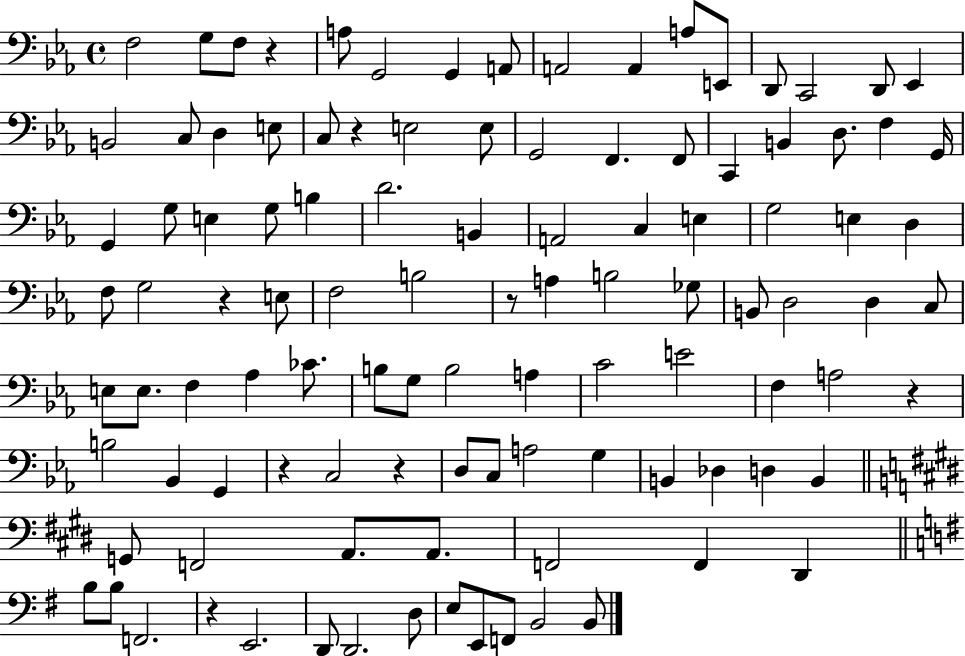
F3/h G3/e F3/e R/q A3/e G2/h G2/q A2/e A2/h A2/q A3/e E2/e D2/e C2/h D2/e Eb2/q B2/h C3/e D3/q E3/e C3/e R/q E3/h E3/e G2/h F2/q. F2/e C2/q B2/q D3/e. F3/q G2/s G2/q G3/e E3/q G3/e B3/q D4/h. B2/q A2/h C3/q E3/q G3/h E3/q D3/q F3/e G3/h R/q E3/e F3/h B3/h R/e A3/q B3/h Gb3/e B2/e D3/h D3/q C3/e E3/e E3/e. F3/q Ab3/q Cb4/e. B3/e G3/e B3/h A3/q C4/h E4/h F3/q A3/h R/q B3/h Bb2/q G2/q R/q C3/h R/q D3/e C3/e A3/h G3/q B2/q Db3/q D3/q B2/q G2/e F2/h A2/e. A2/e. F2/h F2/q D#2/q B3/e B3/e F2/h. R/q E2/h. D2/e D2/h. D3/e E3/e E2/e F2/e B2/h B2/e